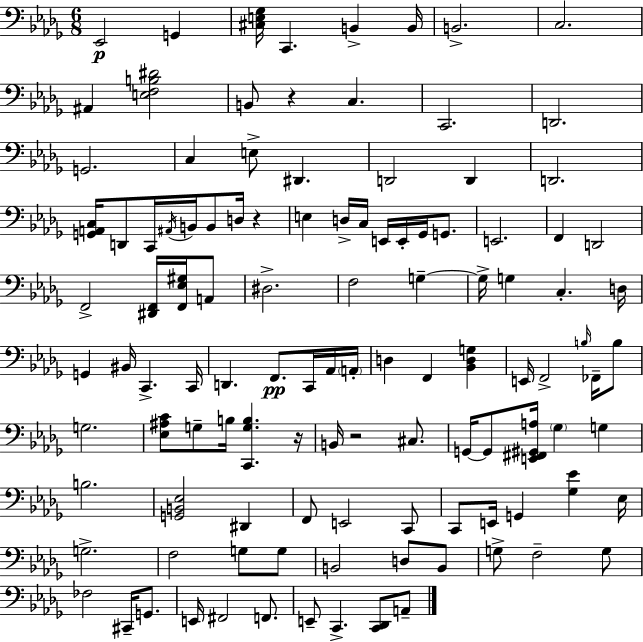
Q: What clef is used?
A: bass